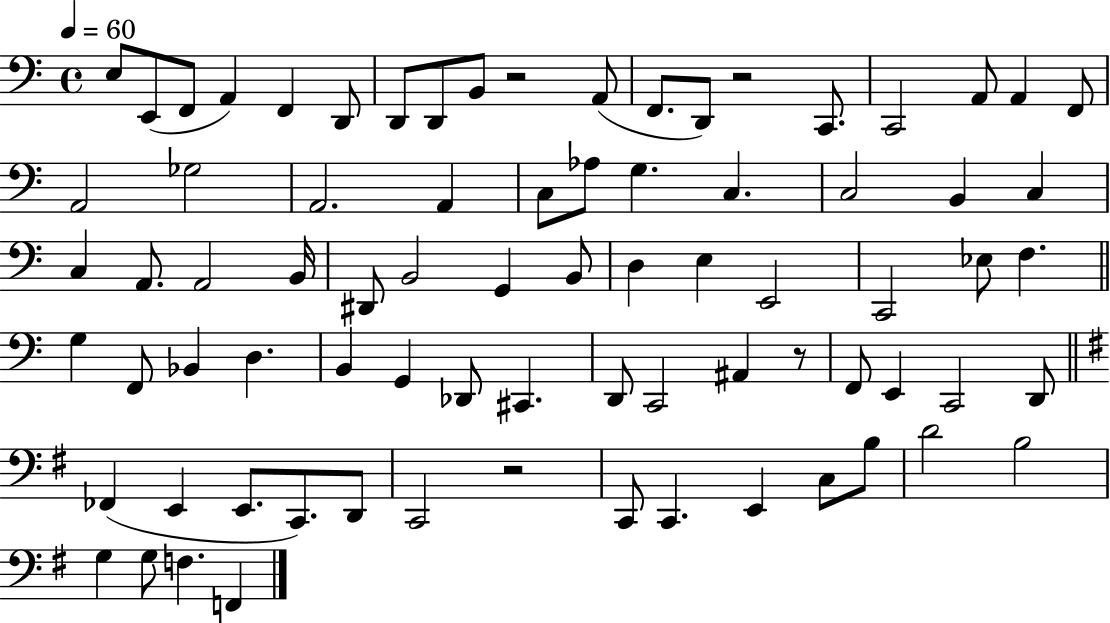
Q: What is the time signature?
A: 4/4